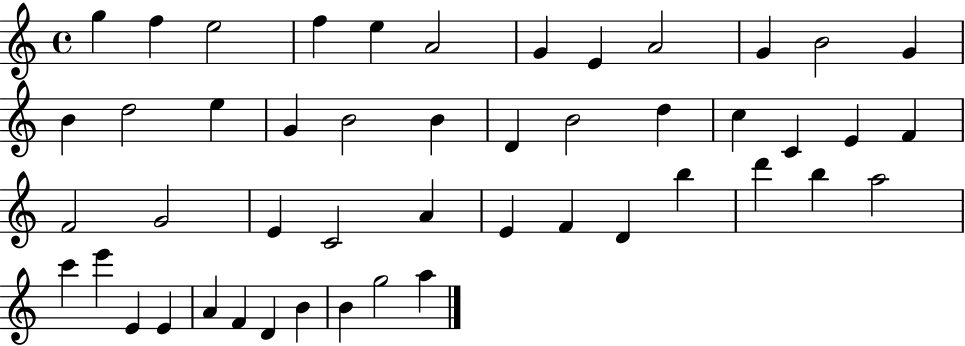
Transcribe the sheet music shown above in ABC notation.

X:1
T:
M:C
L:1/8
K:C
g2 f2 e4 | f2 e2 A4 | G2 E2 A4 | G2 B4 G2 |
B2 d4 e2 | G2 B4 B2 | D2 B4 d2 | c2 C2 E2 F2 |
F4 G4 | E2 C4 A2 | E2 F2 D2 b2 | d'2 b2 a4 |
c'2 e'2 E2 E2 | A2 F2 D2 B2 | B2 g4 a2 |]